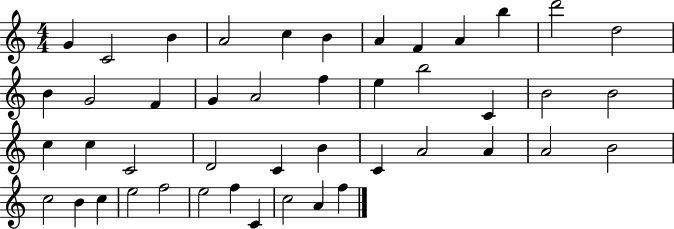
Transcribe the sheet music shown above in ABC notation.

X:1
T:
M:4/4
L:1/8
K:C
G2 C4 B2 | A4 c2 B2 | A2 F2 A2 b2 | d'4 d4 |
B2 G4 F2 | G2 A4 f2 | e2 b4 C2 | B4 B4 |
c2 c2 C4 | D4 C2 B2 | C2 A4 A2 | A4 B4 |
c4 B2 c2 | e4 f4 | e4 f2 C2 | c4 A2 f2 |]